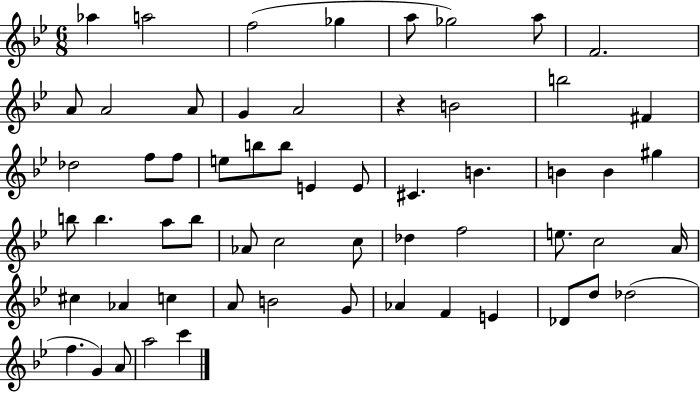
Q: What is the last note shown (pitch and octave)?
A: C6